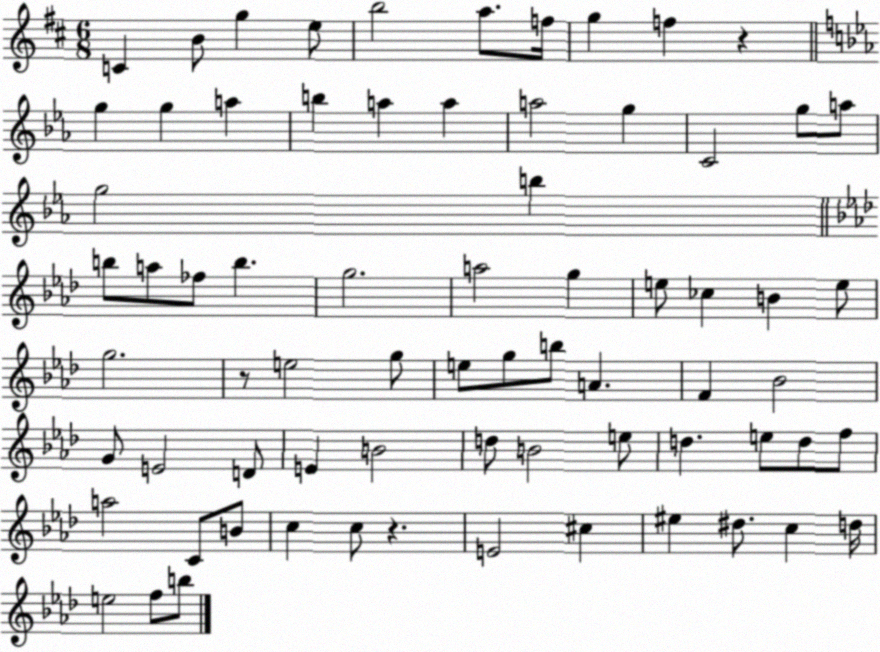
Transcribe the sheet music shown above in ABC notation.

X:1
T:
M:6/8
L:1/8
K:D
=C2 B g2 e | b4 a3/2 =f/2 | g2 =f2 z2 ||
K:Cm
g2 g2 =a2 | =b2 =a2 =a2 | =a4 g2 | C4 g =a |
g4 =b2 ||
K:Ab
=b =a _f =b3 | g6 | =a4 g2 | =e _c2 =B2 =e |
g6 | z =e4 g | =e g =b =A3 | F2 B4 |
G =E4 =D | =E2 =B4 | =d =B4 =e | =d3 =e =d f |
=a4 C =B | c2 c z3 | =E4 ^c2 | ^e2 ^d3/2 c2 =d/2 |
=e4 f =b |]